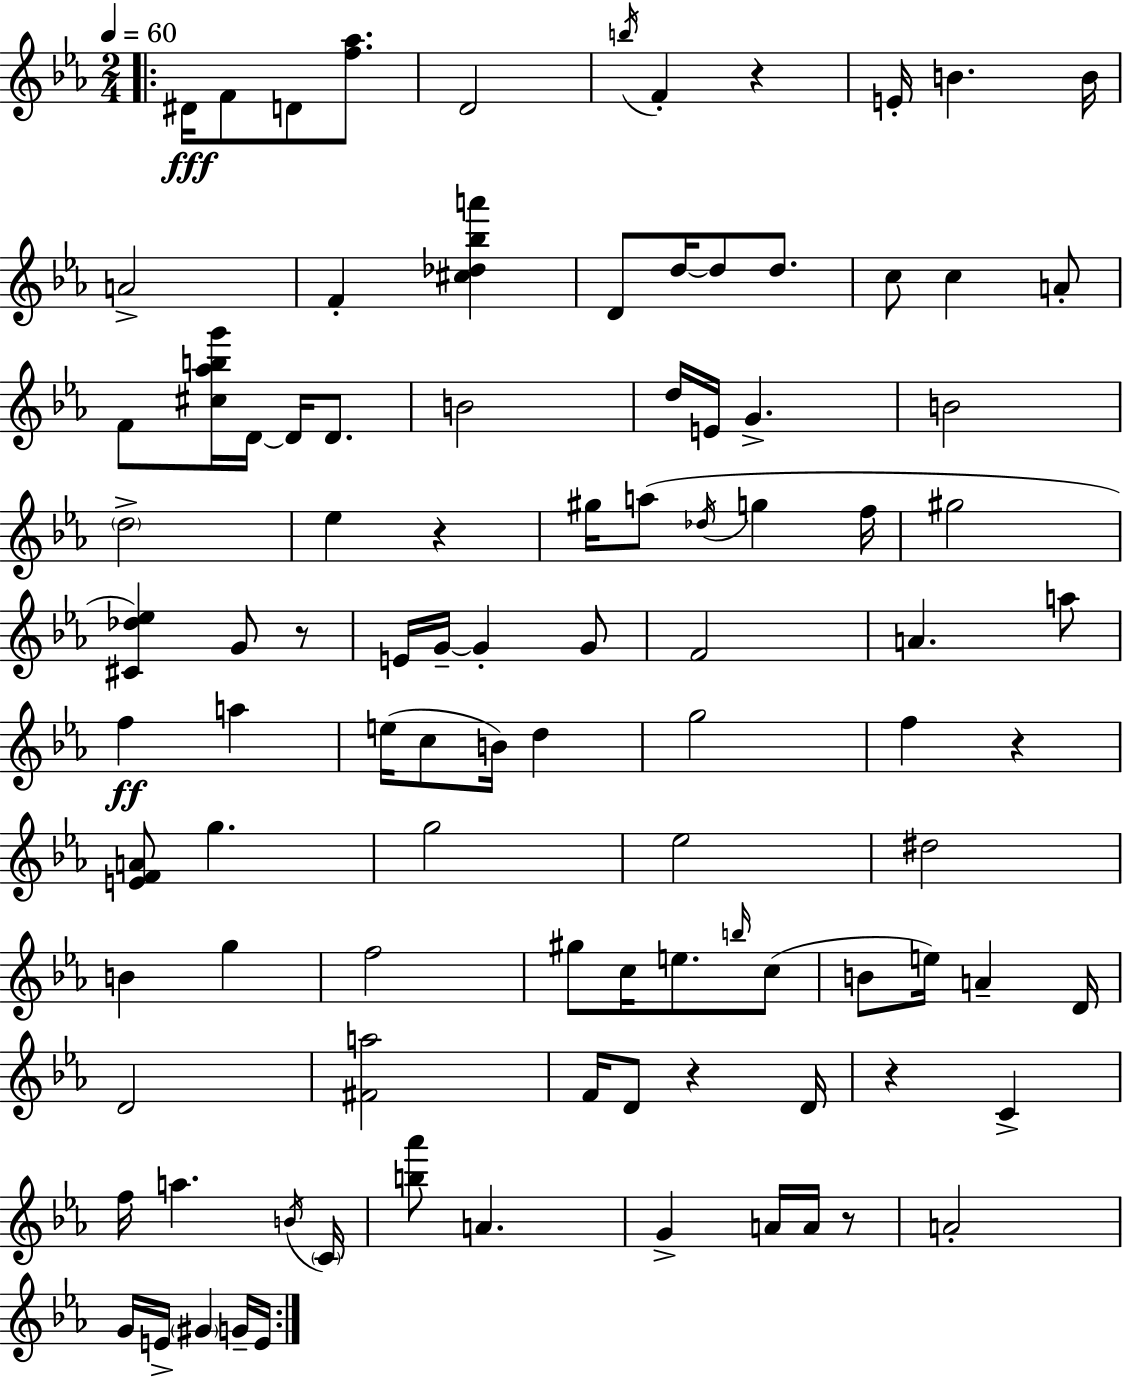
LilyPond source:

{
  \clef treble
  \numericTimeSignature
  \time 2/4
  \key c \minor
  \tempo 4 = 60
  \repeat volta 2 { \bar ".|:" dis'16\fff f'8 d'8 <f'' aes''>8. | d'2 | \acciaccatura { b''16 } f'4-. r4 | e'16-. b'4. b'16 | \break a'2-> | f'4-. <cis'' des'' bes'' a'''>4 | d'8 d''16~ d''8 d''8. | c''8 c''4 a'8-. | \break f'8 <cis'' aes'' b'' g'''>16 d'16~ d'16 d'8. | b'2 | d''16 e'16 g'4.-> | b'2 | \break \parenthesize d''2-> | ees''4 r4 | gis''16 a''8( \acciaccatura { des''16 } g''4 f''16 | gis''2 | \break <cis' des'' ees''>4) g'8 r8 | e'16 g'16--~ g'4-. g'8 | f'2 | a'4. a''8 | \break f''4\ff a''4 | e''16( c''8 b'16) d''4 | g''2 | f''4 r4 | \break <e' f' a'>8 g''4. | g''2 | ees''2 | dis''2 | \break b'4 g''4 | f''2 | gis''8 c''16 e''8. \grace { b''16 }( c''8 | b'8 e''16) a'4-- d'16 | \break d'2 | <fis' a''>2 | f'16 d'8 r4 d'16 | r4 c'4-> | \break f''16 a''4. \acciaccatura { b'16 } \parenthesize c'16 | <b'' aes'''>8 a'4. | g'4-> a'16 a'16 r8 | a'2-. | \break g'16 e'16-> \parenthesize gis'4 g'16-- e'16 | }
}